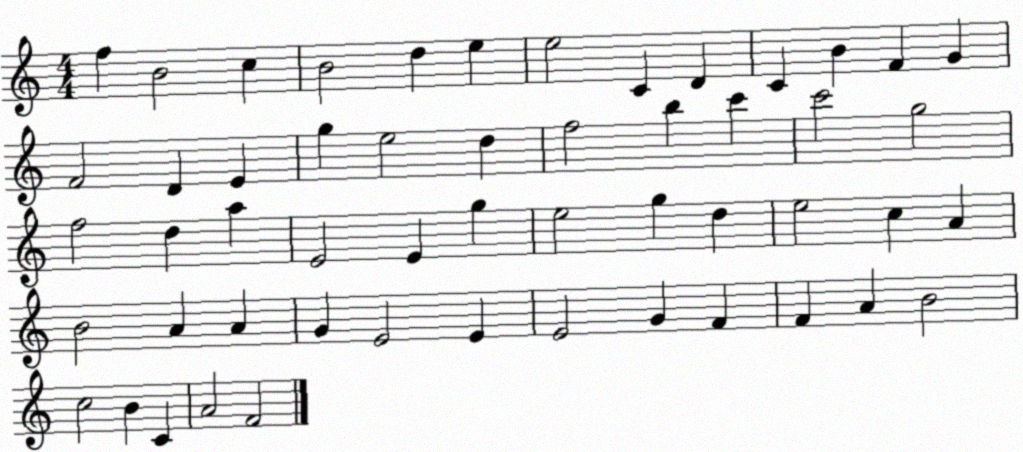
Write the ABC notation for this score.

X:1
T:
M:4/4
L:1/8
K:C
f2 B4 c2 | B4 d2 e2 | e4 C2 D2 | C2 B2 F2 G2 |
F4 D2 E2 | g2 e4 d2 | f4 b2 c'2 | c'4 g4 |
f4 d2 a2 | E4 E2 g2 | e4 g2 d2 | e4 c2 A2 |
B4 A2 A2 | G2 E4 E2 | E4 G2 F2 | F2 A2 B4 |
c4 B2 C2 | A4 F4 |]